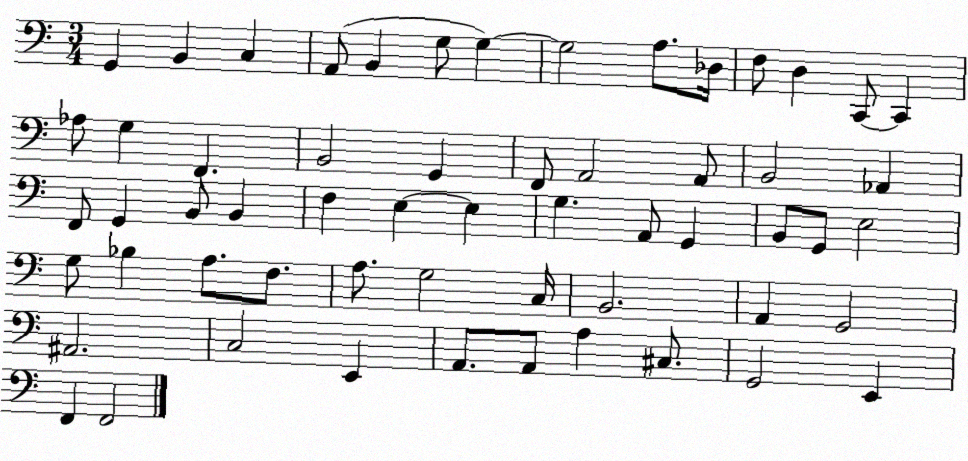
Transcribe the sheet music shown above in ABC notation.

X:1
T:
M:3/4
L:1/8
K:C clef=bass
G,,2 B,,2 C,2 | (A,, B,,2 G, G,2-) | G,4 A,3/2 _D,/2 | F, D,2 C,,- C,,2 |
_A, G,2 F,,3 | B,,4 G,,2 | F,, A,,4 A,, | B,,4 _A,,2 |
F,, G,,2 B,, B,,2 | F,2 E,2- E,2 | G,3 A,, G,,2 | B,, G,, E,4 |
G, _B,2 A,3/2 F,3/2 | A,3/2 G,4 C,/2 | B,,6 | A,,2 G,,4 |
^A,,6 | C,4 E,,2 | A,,3/2 A,, A,2 ^C,3/2 | G,,4 E,,2 |
F,,2 F,,4 |]